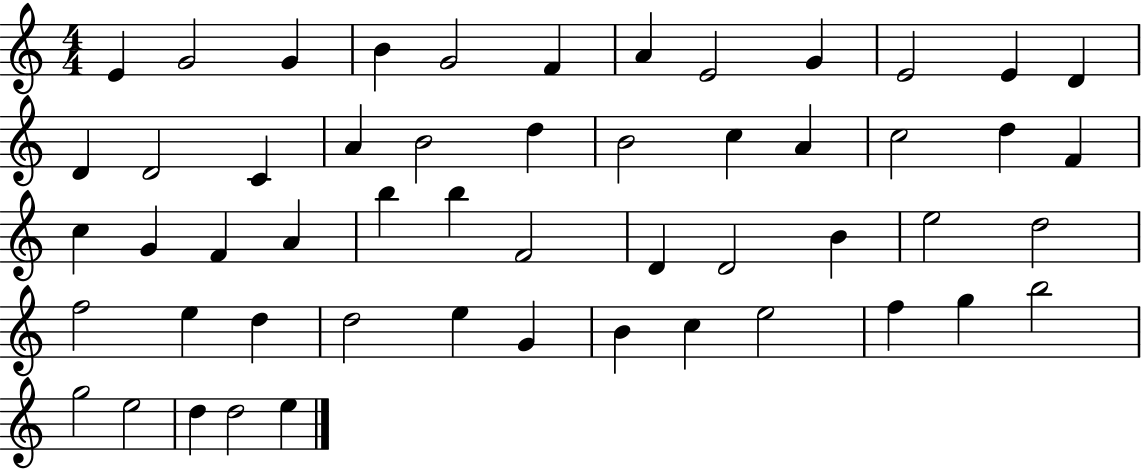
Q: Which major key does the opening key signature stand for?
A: C major